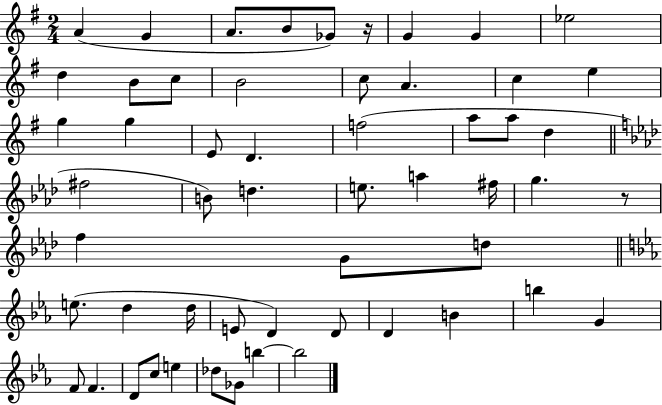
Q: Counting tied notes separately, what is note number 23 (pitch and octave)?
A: A5